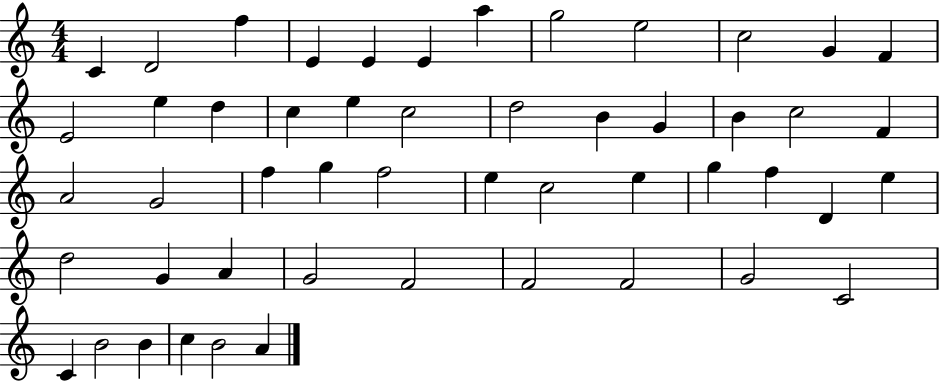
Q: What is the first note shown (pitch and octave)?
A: C4